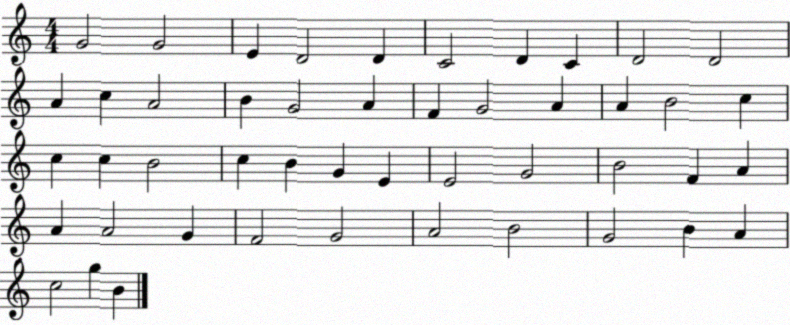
X:1
T:
M:4/4
L:1/8
K:C
G4 G4 | E2 D4 D2 | C4 D2 C2 | D4 D4 |
A2 c2 A4 | B2 G4 A2 | F2 G4 A2 | A2 B4 c2 |
c2 c2 B4 | c2 B2 G2 E2 | E4 G4 | B4 F2 A2 |
A2 A4 G2 | F4 G4 | A4 B4 | G4 B2 A2 |
c4 g2 B2 |]